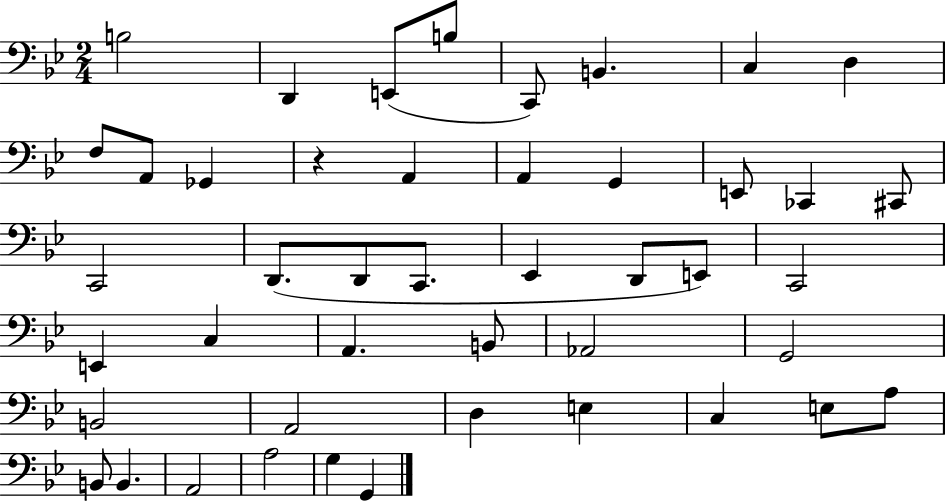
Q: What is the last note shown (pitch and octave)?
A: G2